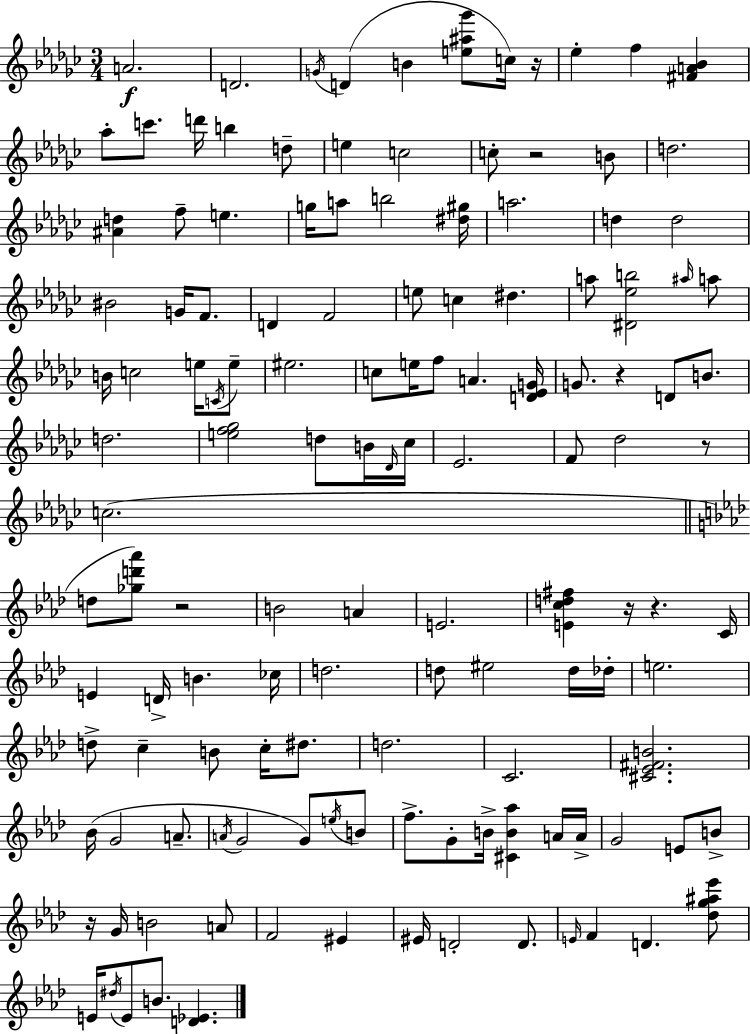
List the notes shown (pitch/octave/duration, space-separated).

A4/h. D4/h. {G4/s} D4/q B4/q [E5,A#5,Gb6]/e C5/s R/s Eb5/q F5/q [F#4,A4,Bb4]/q Ab5/e C6/e. D6/s B5/q D5/e E5/q C5/h C5/e R/h B4/e D5/h. [A#4,D5]/q F5/e E5/q. G5/s A5/e B5/h [D#5,G#5]/s A5/h. D5/q D5/h B#4/h G4/s F4/e. D4/q F4/h E5/e C5/q D#5/q. A5/e [D#4,Eb5,B5]/h {A#5/s} A5/e B4/s C5/h E5/s {C4/s} E5/e E#5/h. C5/e E5/s F5/e A4/q. [D4,Eb4,G4]/s G4/e. R/q D4/e B4/e. D5/h. [E5,F5,Gb5]/h D5/e B4/s {Db4/s} Cb5/s Eb4/h. F4/e Db5/h R/e C5/h. D5/e [Gb5,D6,Ab6]/e R/h B4/h A4/q E4/h. [E4,C5,D5,F#5]/q R/s R/q. C4/s E4/q D4/s B4/q. Cb5/s D5/h. D5/e E#5/h D5/s Db5/s E5/h. D5/e C5/q B4/e C5/s D#5/e. D5/h. C4/h. [C#4,Eb4,F#4,B4]/h. Bb4/s G4/h A4/e. {A4/s} G4/h G4/e {E5/s} B4/e F5/e. G4/e B4/s [C#4,B4,Ab5]/q A4/s A4/s G4/h E4/e B4/e R/s G4/s B4/h A4/e F4/h E#4/q E#4/s D4/h D4/e. {E4/s} F4/q D4/q. [Db5,G5,A#5,Eb6]/e E4/s {D#5/s} E4/e B4/e. [D4,Eb4]/q.